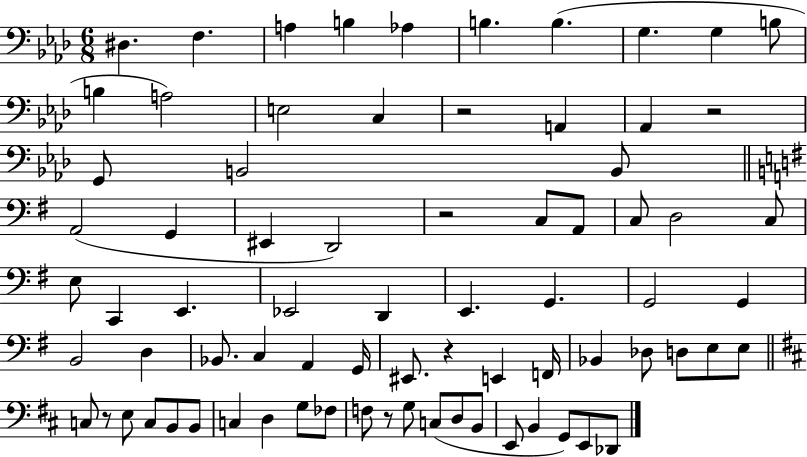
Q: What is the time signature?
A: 6/8